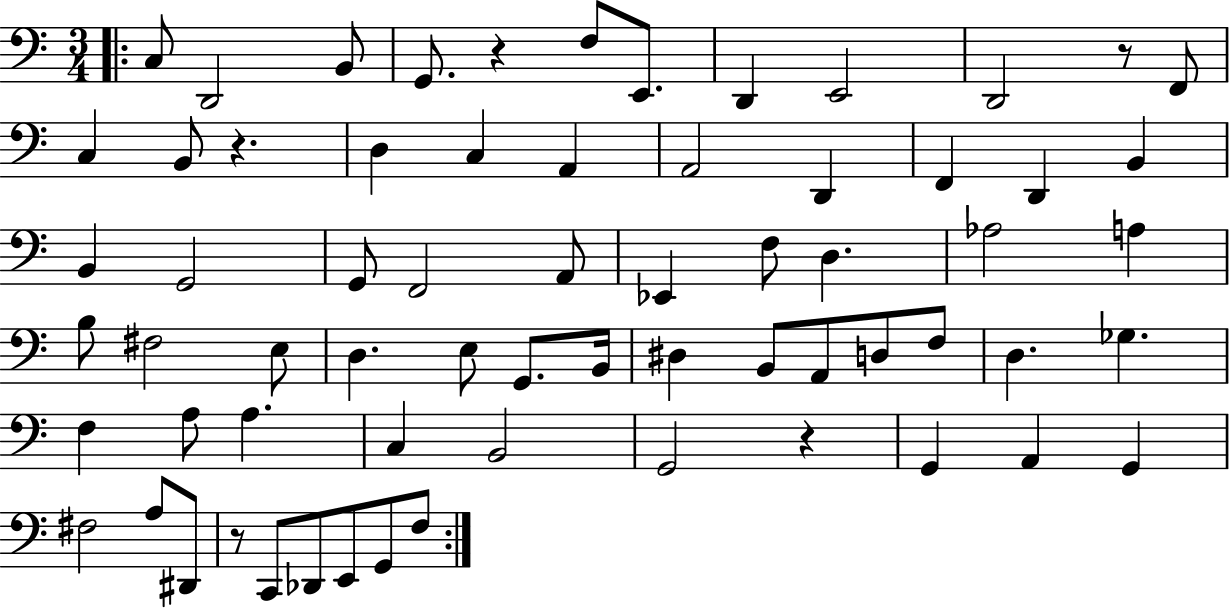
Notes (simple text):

C3/e D2/h B2/e G2/e. R/q F3/e E2/e. D2/q E2/h D2/h R/e F2/e C3/q B2/e R/q. D3/q C3/q A2/q A2/h D2/q F2/q D2/q B2/q B2/q G2/h G2/e F2/h A2/e Eb2/q F3/e D3/q. Ab3/h A3/q B3/e F#3/h E3/e D3/q. E3/e G2/e. B2/s D#3/q B2/e A2/e D3/e F3/e D3/q. Gb3/q. F3/q A3/e A3/q. C3/q B2/h G2/h R/q G2/q A2/q G2/q F#3/h A3/e D#2/e R/e C2/e Db2/e E2/e G2/e F3/e